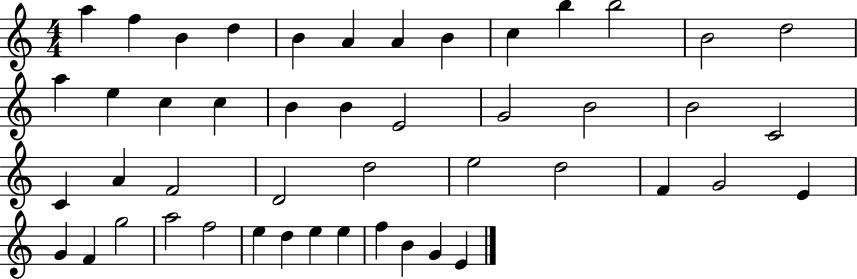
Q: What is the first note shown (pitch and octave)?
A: A5